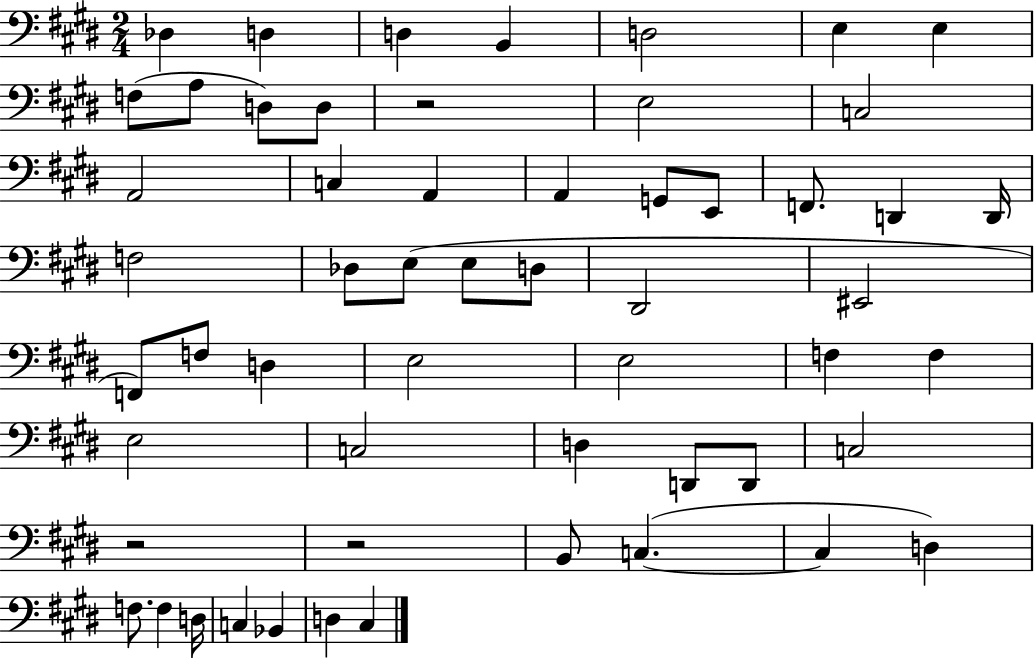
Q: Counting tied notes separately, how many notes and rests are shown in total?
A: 56